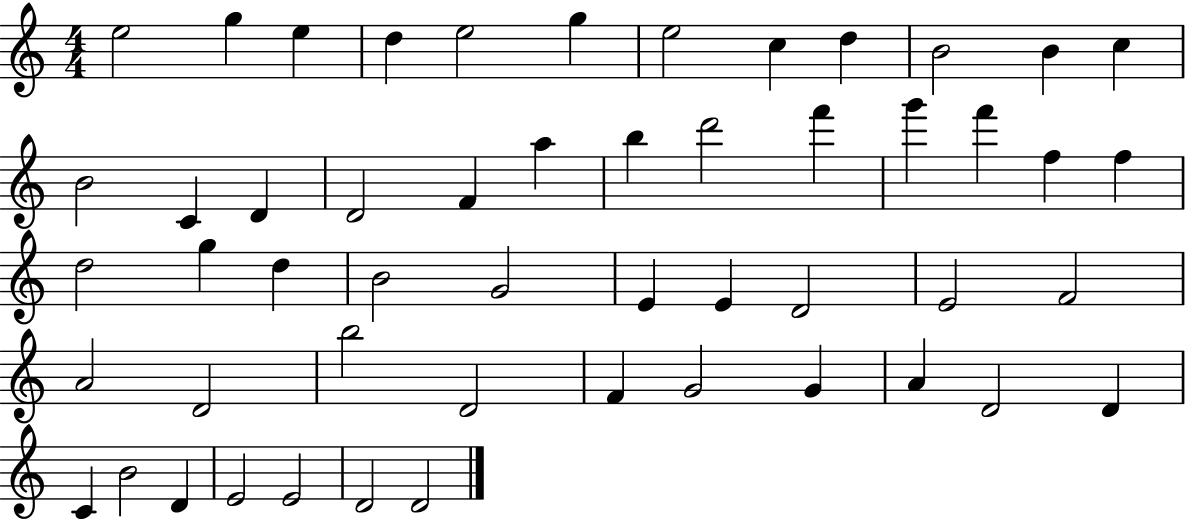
X:1
T:
M:4/4
L:1/8
K:C
e4 g2 e2 | d2 e4 g2 | e4 c2 d2 | B4 B2 c2 |
B4 C2 D2 | D4 F2 a2 | b2 d'4 f'2 | g'2 f'2 f2 f2 |
d4 g2 d2 | B4 G4 | E2 E2 D4 | E4 F4 |
A4 D4 | b4 D4 | F2 G4 G2 | A2 D4 D2 |
C2 B4 D2 | E4 E4 | D4 D4 |]